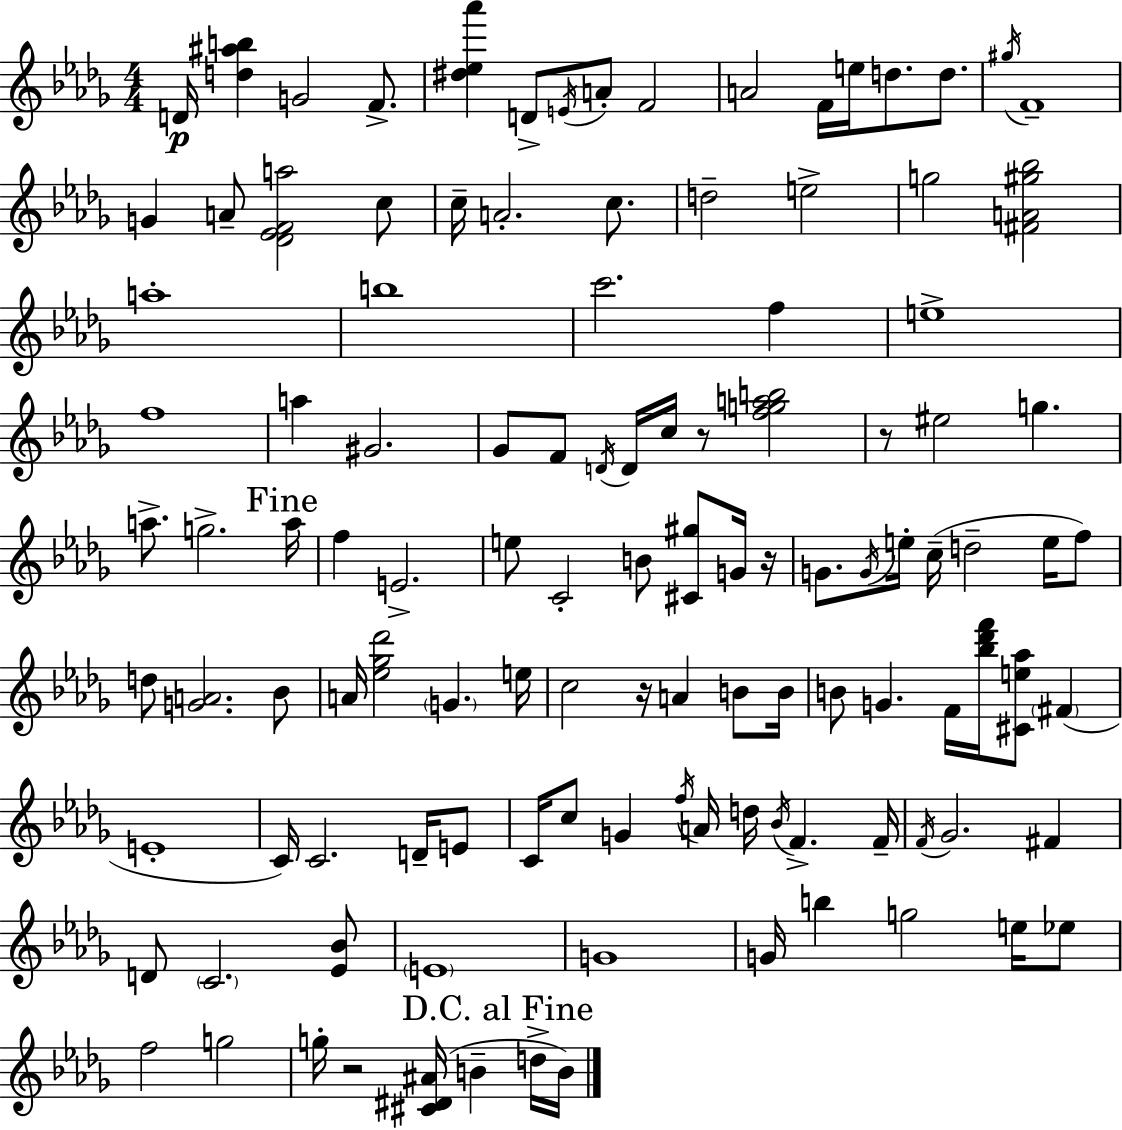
D4/s [D5,A#5,B5]/q G4/h F4/e. [D#5,Eb5,Ab6]/q D4/e {E4/s} A4/e F4/h A4/h F4/s E5/s D5/e. D5/e. {G#5/s} F4/w G4/q A4/e [Db4,Eb4,F4,A5]/h C5/e C5/s A4/h. C5/e. D5/h E5/h G5/h [F#4,A4,G#5,Bb5]/h A5/w B5/w C6/h. F5/q E5/w F5/w A5/q G#4/h. Gb4/e F4/e {D4/s} D4/s C5/s R/e [F5,G5,A5,B5]/h R/e E#5/h G5/q. A5/e. G5/h. A5/s F5/q E4/h. E5/e C4/h B4/e [C#4,G#5]/e G4/s R/s G4/e. {G4/s} E5/s C5/s D5/h E5/s F5/e D5/e [G4,A4]/h. Bb4/e A4/s [Eb5,Gb5,Db6]/h G4/q. E5/s C5/h R/s A4/q B4/e B4/s B4/e G4/q. F4/s [Bb5,Db6,F6]/s [C#4,E5,Ab5]/e F#4/q E4/w C4/s C4/h. D4/s E4/e C4/s C5/e G4/q {F5/s} A4/s D5/s {Bb4/s} F4/q. F4/s {F4/s} Gb4/h. F#4/q D4/e C4/h. [Eb4,Bb4]/e E4/w G4/w G4/s B5/q G5/h E5/s Eb5/e F5/h G5/h G5/s R/h [C#4,D#4,A#4]/s B4/q D5/s B4/s